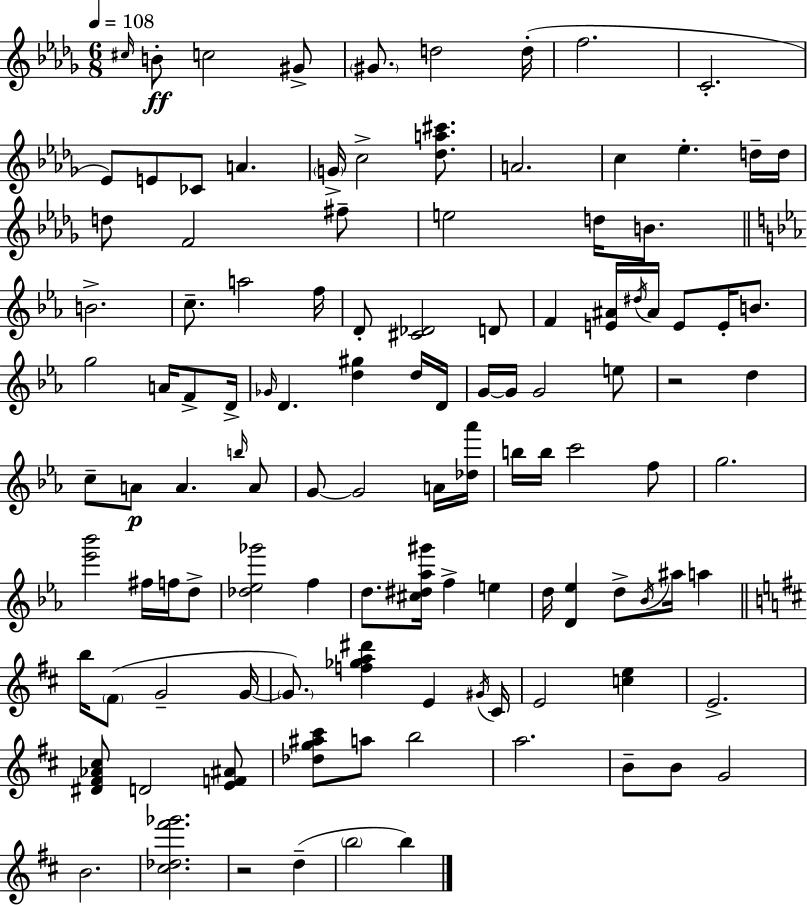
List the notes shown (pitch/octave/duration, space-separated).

{C#5/s} B4/e C5/h G#4/e G#4/e. D5/h D5/s F5/h. C4/h. Eb4/e E4/e Cb4/e A4/q. G4/s C5/h [Db5,A5,C#6]/e. A4/h. C5/q Eb5/q. D5/s D5/s D5/e F4/h F#5/e E5/h D5/s B4/e. B4/h. C5/e. A5/h F5/s D4/e [C#4,Db4]/h D4/e F4/q [E4,A#4]/s {D#5/s} A#4/s E4/e E4/s B4/e. G5/h A4/s F4/e D4/s {Gb4/s} D4/q. [D5,G#5]/q D5/s D4/s G4/s G4/s G4/h E5/e R/h D5/q C5/e A4/e A4/q. {B5/s} A4/e G4/e G4/h A4/s [Db5,Ab6]/s B5/s B5/s C6/h F5/e G5/h. [Eb6,Bb6]/h F#5/s F5/s D5/e [Db5,Eb5,Gb6]/h F5/q D5/e. [C#5,D#5,Ab5,G#6]/s F5/q E5/q D5/s [D4,Eb5]/q D5/e {Bb4/s} A#5/s A5/q B5/s F#4/e G4/h G4/s G4/e. [F5,Gb5,A5,D#6]/q E4/q {G#4/s} C#4/s E4/h [C5,E5]/q E4/h. [D#4,F#4,Ab4,C#5]/e D4/h [E4,F4,A#4]/e [Db5,G5,A#5,C#6]/e A5/e B5/h A5/h. B4/e B4/e G4/h B4/h. [C#5,Db5,F#6,Gb6]/h. R/h D5/q B5/h B5/q